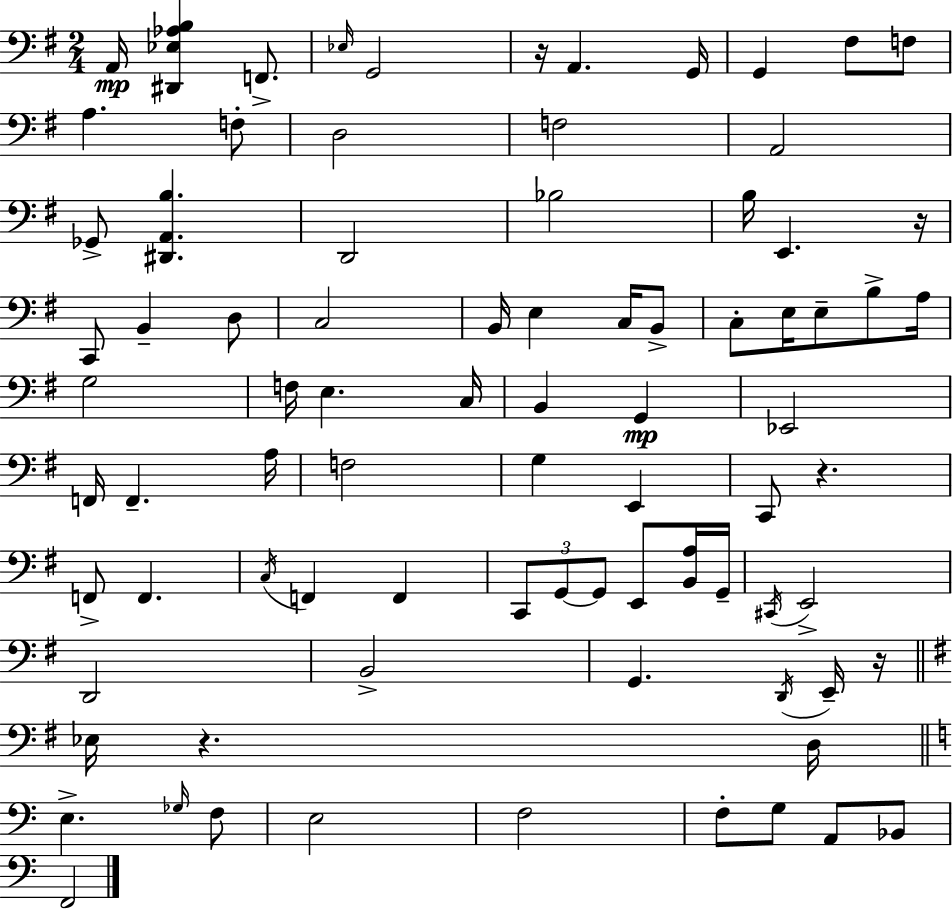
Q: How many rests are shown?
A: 5